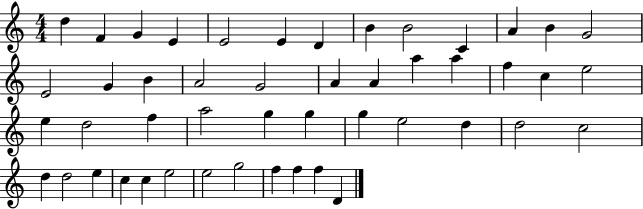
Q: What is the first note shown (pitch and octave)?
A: D5